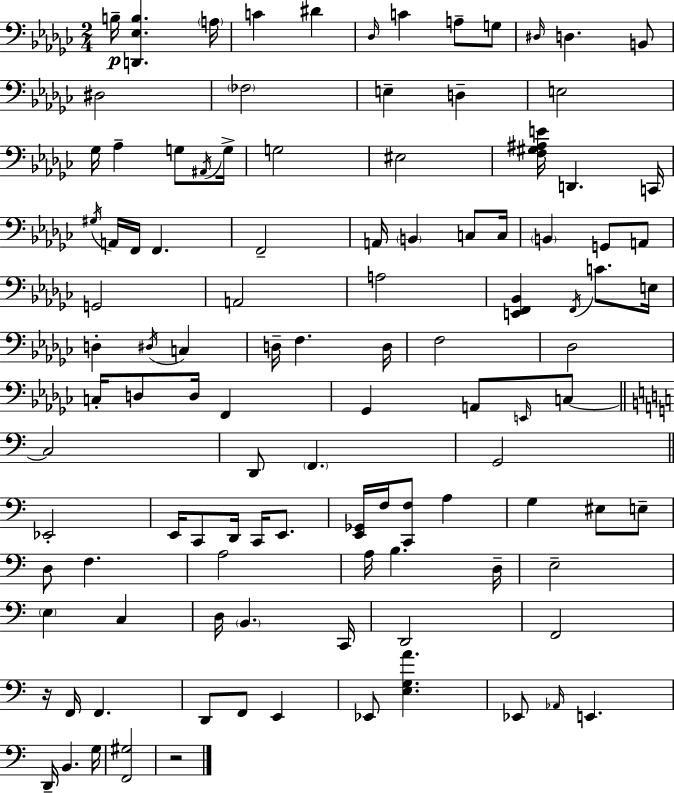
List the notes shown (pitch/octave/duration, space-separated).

B3/s [D2,Eb3,B3]/q. A3/s C4/q D#4/q {Db3/s} C4/q A3/e G3/e {D#3/s} D3/q. B2/e D#3/h Fb3/h E3/q D3/q E3/h Gb3/s Ab3/q G3/e {A#2/s} G3/s G3/h E#3/h [F3,G#3,A#3,E4]/s D2/q. C2/s {G#3/s} A2/s F2/s F2/q. F2/h A2/s B2/q C3/e C3/s B2/q G2/e A2/e G2/h A2/h A3/h [E2,F2,Bb2]/q {F2/s} C4/e. E3/s D3/q {D#3/s} C3/q D3/s F3/q. D3/s F3/h Db3/h C3/s D3/e D3/s F2/q Gb2/q A2/e {E2/s} C3/e C3/h D2/e F2/q. G2/h Eb2/h E2/s C2/e D2/s C2/s E2/e. [E2,Gb2]/s F3/s [C2,F3]/e A3/q G3/q E#3/e E3/e D3/e F3/q. A3/h A3/s B3/q. D3/s E3/h E3/q C3/q D3/s B2/q. C2/s D2/h F2/h R/s F2/s F2/q. D2/e F2/e E2/q Eb2/e [E3,G3,A4]/q. Eb2/e {Ab2/s} E2/q. D2/s B2/q. G3/s [F2,G#3]/h R/h